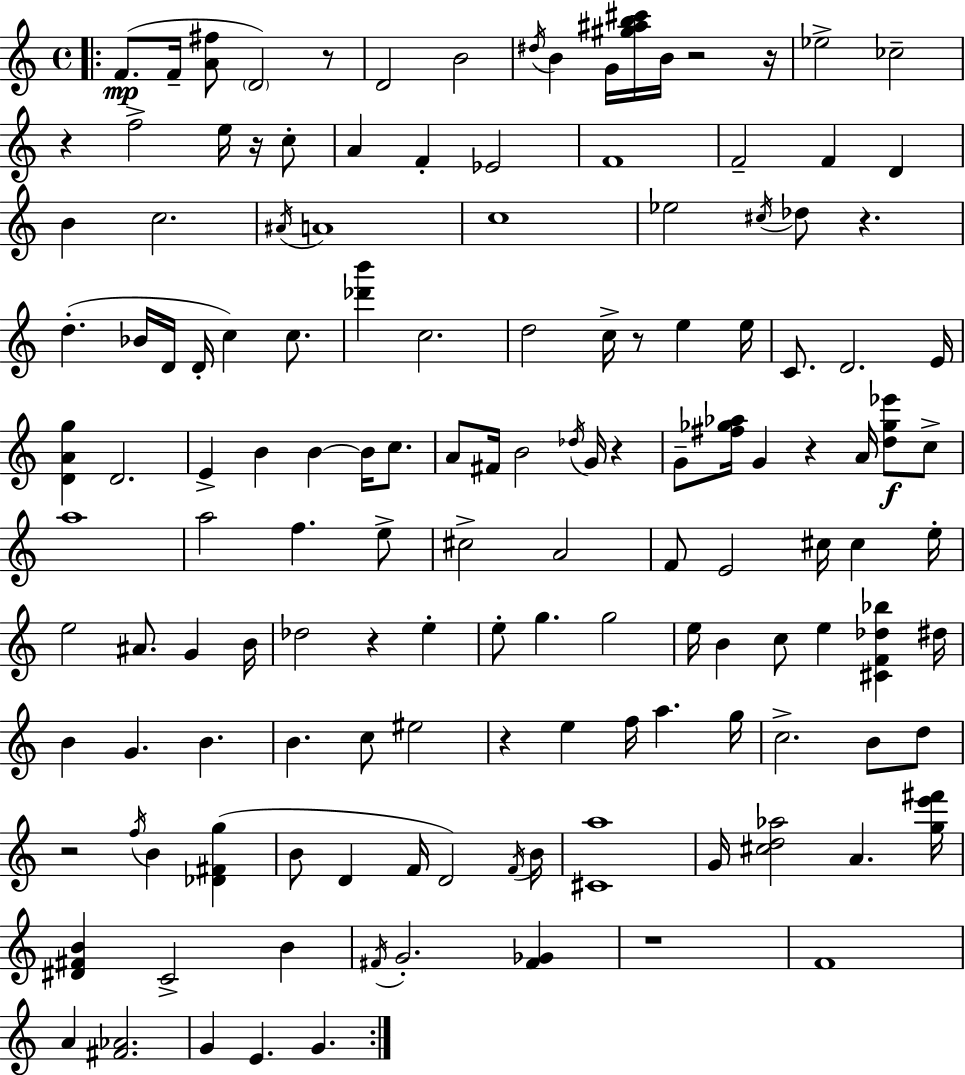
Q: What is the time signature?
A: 4/4